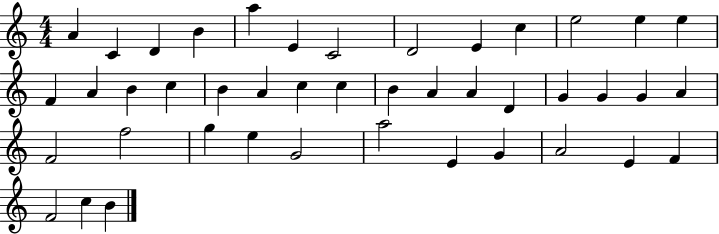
X:1
T:
M:4/4
L:1/8
K:C
A2 C2 D2 B2 | a2 E2 C4 | D4 E2 c2 | e4 e2 e2 |
F2 A2 B2 c2 | B2 A2 c2 c2 | B2 A2 A2 D2 | G2 G2 G2 A2 |
F4 f4 | g2 e2 G4 | a4 E2 G2 | A4 E2 F2 |
F4 c2 B2 |]